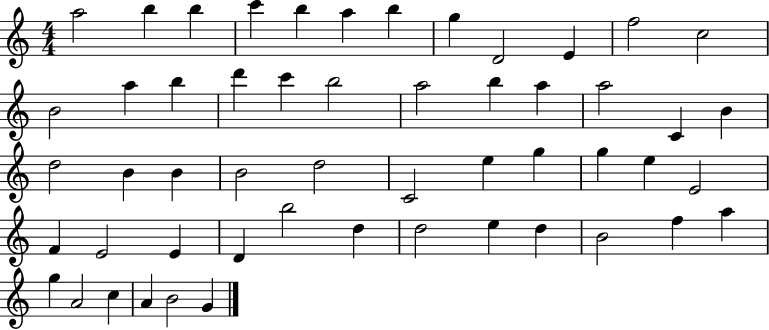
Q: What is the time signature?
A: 4/4